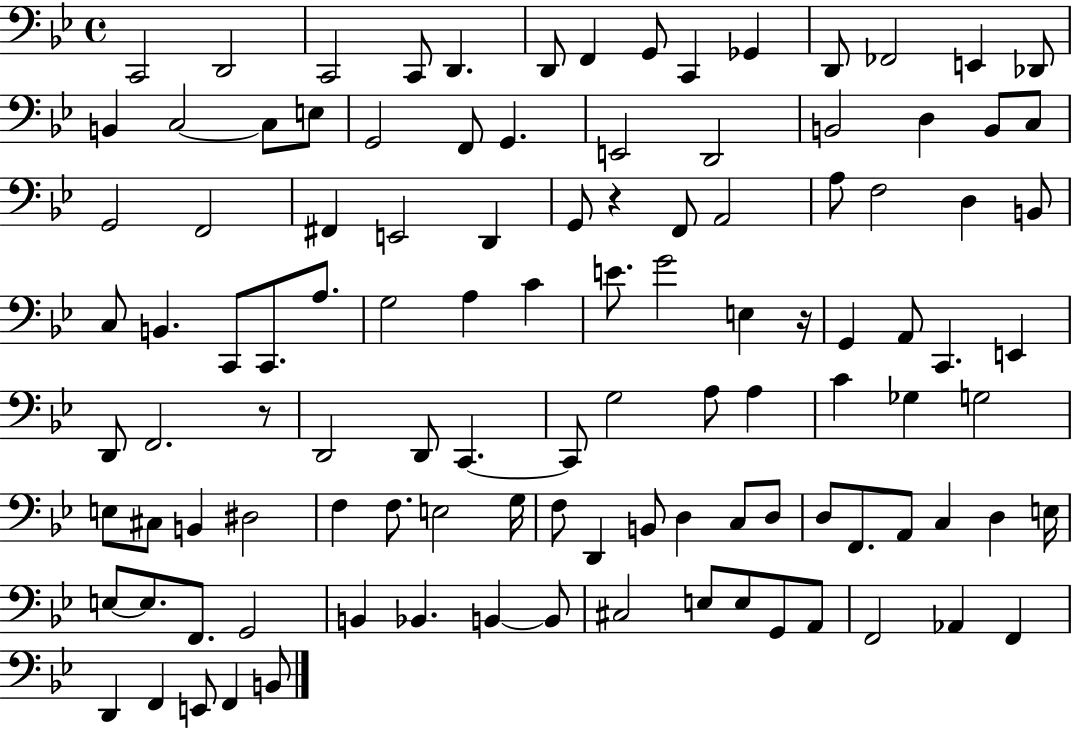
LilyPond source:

{
  \clef bass
  \time 4/4
  \defaultTimeSignature
  \key bes \major
  c,2 d,2 | c,2 c,8 d,4. | d,8 f,4 g,8 c,4 ges,4 | d,8 fes,2 e,4 des,8 | \break b,4 c2~ c8 e8 | g,2 f,8 g,4. | e,2 d,2 | b,2 d4 b,8 c8 | \break g,2 f,2 | fis,4 e,2 d,4 | g,8 r4 f,8 a,2 | a8 f2 d4 b,8 | \break c8 b,4. c,8 c,8. a8. | g2 a4 c'4 | e'8. g'2 e4 r16 | g,4 a,8 c,4. e,4 | \break d,8 f,2. r8 | d,2 d,8 c,4.~ | c,8 g2 a8 a4 | c'4 ges4 g2 | \break e8 cis8 b,4 dis2 | f4 f8. e2 g16 | f8 d,4 b,8 d4 c8 d8 | d8 f,8. a,8 c4 d4 e16 | \break e8~ e8. f,8. g,2 | b,4 bes,4. b,4~ b,8 | cis2 e8 e8 g,8 a,8 | f,2 aes,4 f,4 | \break d,4 f,4 e,8 f,4 b,8 | \bar "|."
}